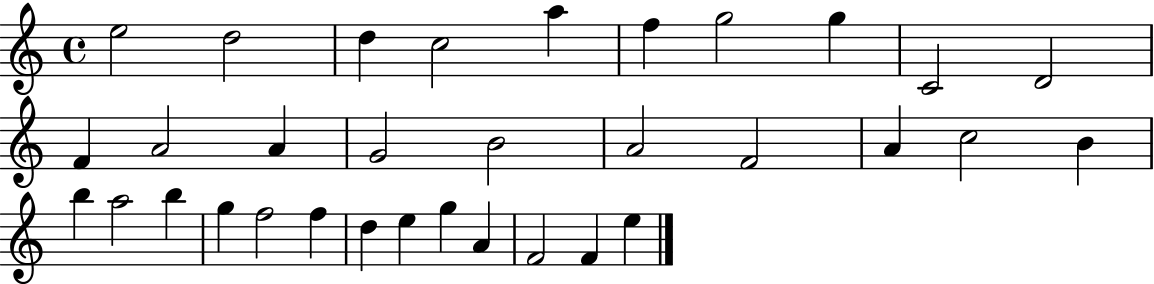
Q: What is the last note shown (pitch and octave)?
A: E5